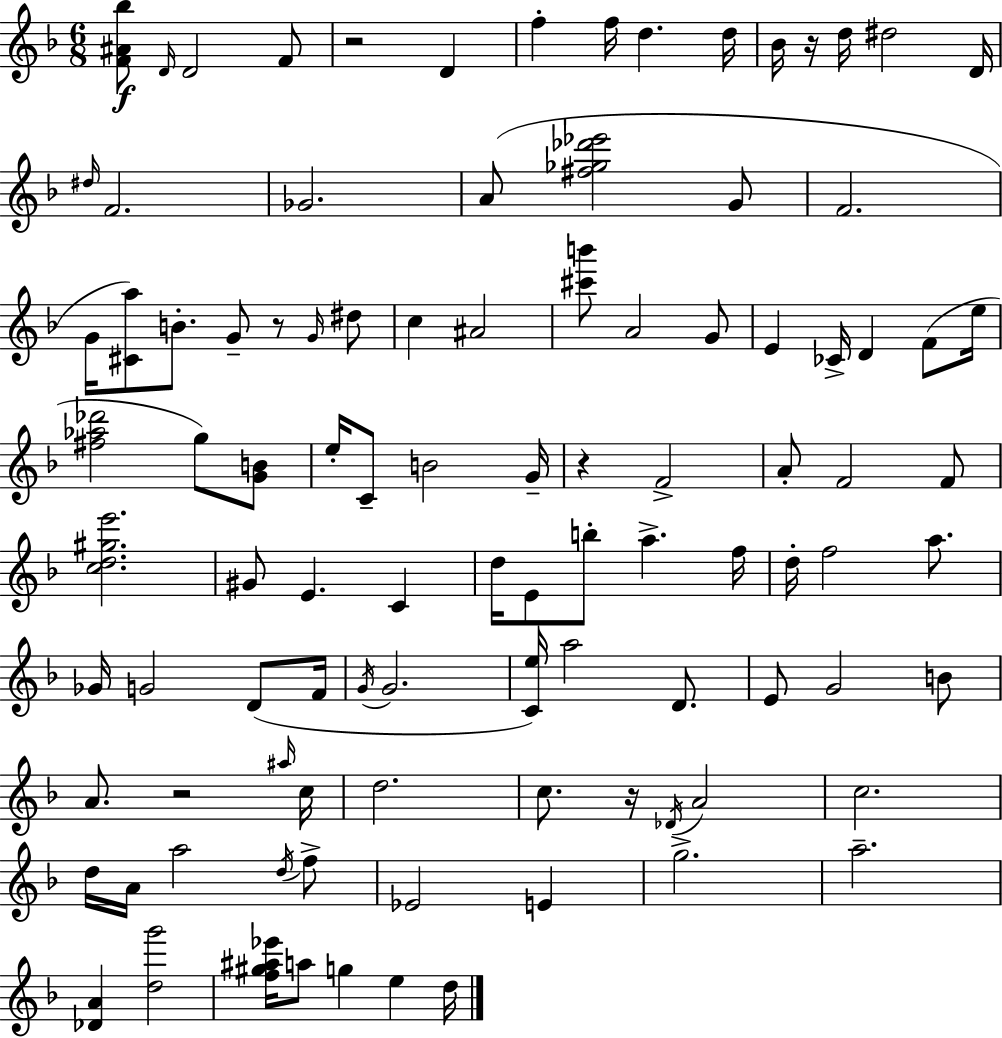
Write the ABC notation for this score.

X:1
T:
M:6/8
L:1/8
K:F
!f![F^Ab] {D/2} D4 F | z4 D2 | .f2 f/2 d3 d/2 | B/2 z/2 d/2 ^d4 =D/2 |
{^d/2} F6 | _G6 | (A [^f_g_d'_e']4 =G | F6 |
G/2 [^Ca]) .=B3/2 !tenuto!G z {G/2} ^d | c2 ^A4 | [^c'=b'] A4 G | E2 !accent!_C/2 D2 (F e/2 |
[^f_a_d']4 g) [G=B] | .e/2 !tenuto!C =B4 !tenuto!G/2 | z2 !accent!F4 | .A F4 F |
[cd^ge']6 | ^G E3 C2 | d/2 E .=b !accent!a3 f/2 | .d/2 f4 a3/2 |
_G/2 =G4 (D F/2 | {/G/2} G6 | [Ce]/2) a4 D3/2 | E G4 =B |
A3/2 z4 {^a/2} c/2 | d6 | c3/2 z/2 {/_D/2} A4 | c6 |
d/2 A/2 a4 {/d/2} !accent!f | _E4 =E2 | !accent!g6 | !tenuto!a6 |
[_DA]2 [=dg']4 | [f^g^a_e']/2 =a =g2 =e2 d/2 |]